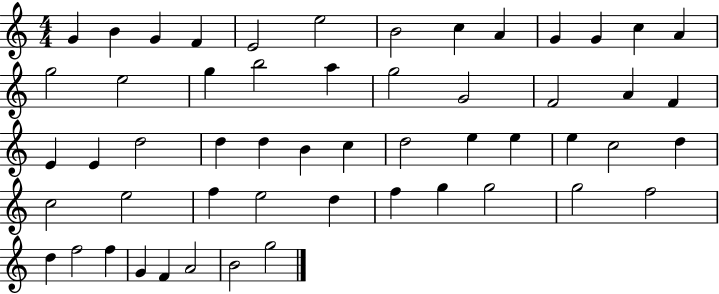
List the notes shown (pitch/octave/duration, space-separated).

G4/q B4/q G4/q F4/q E4/h E5/h B4/h C5/q A4/q G4/q G4/q C5/q A4/q G5/h E5/h G5/q B5/h A5/q G5/h G4/h F4/h A4/q F4/q E4/q E4/q D5/h D5/q D5/q B4/q C5/q D5/h E5/q E5/q E5/q C5/h D5/q C5/h E5/h F5/q E5/h D5/q F5/q G5/q G5/h G5/h F5/h D5/q F5/h F5/q G4/q F4/q A4/h B4/h G5/h